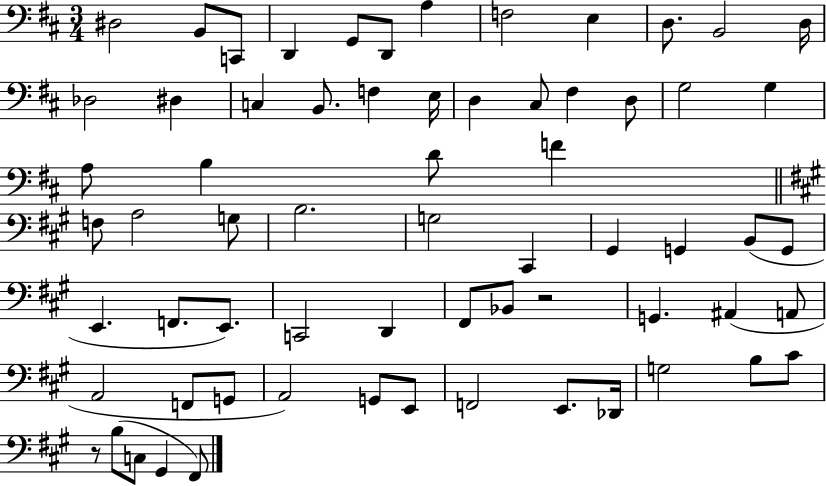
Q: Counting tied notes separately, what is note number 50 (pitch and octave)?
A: F2